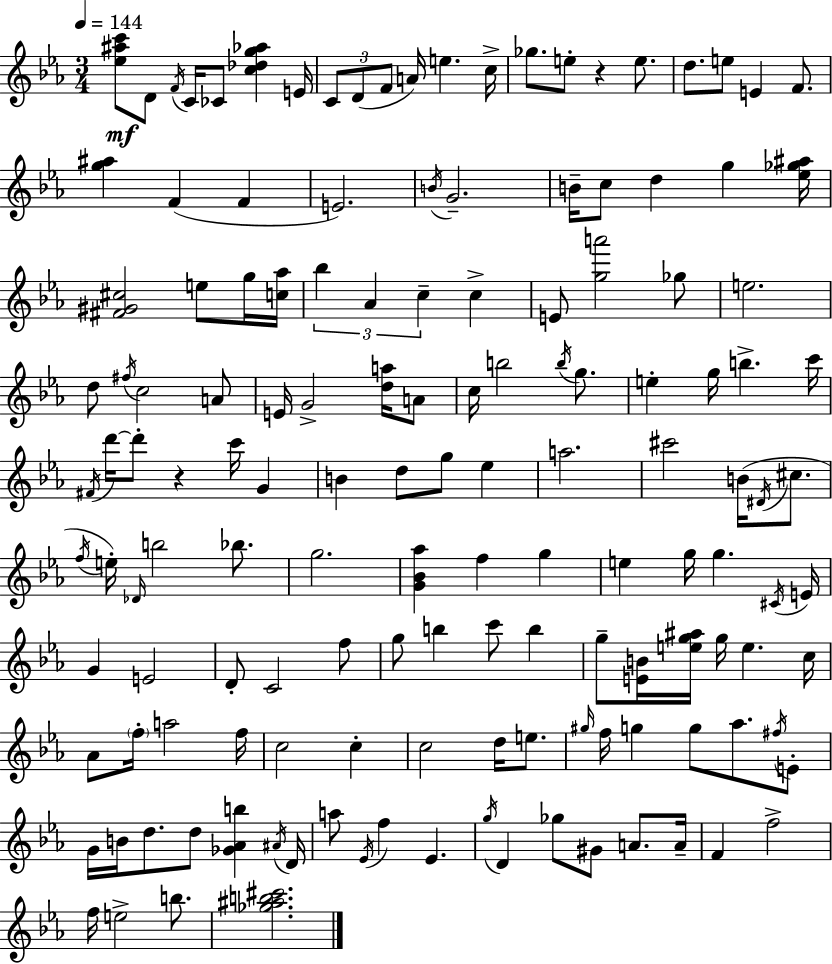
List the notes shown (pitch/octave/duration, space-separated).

[Eb5,A#5,C6]/e D4/e {F4/s} C4/s Cb4/e [C5,Db5,G5,Ab5]/q E4/s 3(C4/e D4/e F4/e) A4/s E5/q. C5/s Gb5/e. E5/e R/q E5/e. D5/e. E5/e E4/q F4/e. [G5,A#5]/q F4/q F4/q E4/h. {B4/s} G4/h. B4/s C5/e D5/q G5/q [Eb5,Gb5,A#5]/s [F#4,G#4,C#5]/h E5/e G5/s [C5,Ab5]/s 3(Bb5/q Ab4/q C5/q) C5/q E4/e [G5,A6]/h Gb5/e E5/h. D5/e {F#5/s} C5/h A4/e E4/s G4/h [D5,A5]/s A4/e C5/s B5/h {B5/s} G5/e. E5/q G5/s B5/q. C6/s {F#4/s} D6/s D6/e R/q C6/s G4/q B4/q D5/e G5/e Eb5/q A5/h. C#6/h B4/s {D#4/s} C#5/e. {F5/s} E5/s {Db4/s} B5/h Bb5/e. G5/h. [G4,Bb4,Ab5]/q F5/q G5/q E5/q G5/s G5/q. {C#4/s} E4/s G4/q E4/h D4/e C4/h F5/e G5/e B5/q C6/e B5/q G5/e [E4,B4]/s [E5,G5,A#5]/s G5/s E5/q. C5/s Ab4/e F5/s A5/h F5/s C5/h C5/q C5/h D5/s E5/e. {G#5/s} F5/s G5/q G5/e Ab5/e. {F#5/s} E4/e G4/s B4/s D5/e. D5/e [Gb4,Ab4,B5]/q {A#4/s} D4/s A5/e {Eb4/s} F5/q Eb4/q. {G5/s} D4/q Gb5/e G#4/e A4/e. A4/s F4/q F5/h F5/s E5/h B5/e. [Gb5,A#5,B5,C#6]/h.